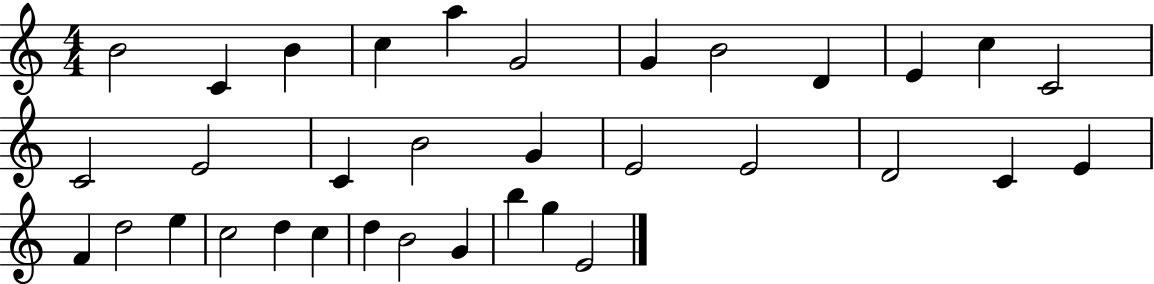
B4/h C4/q B4/q C5/q A5/q G4/h G4/q B4/h D4/q E4/q C5/q C4/h C4/h E4/h C4/q B4/h G4/q E4/h E4/h D4/h C4/q E4/q F4/q D5/h E5/q C5/h D5/q C5/q D5/q B4/h G4/q B5/q G5/q E4/h